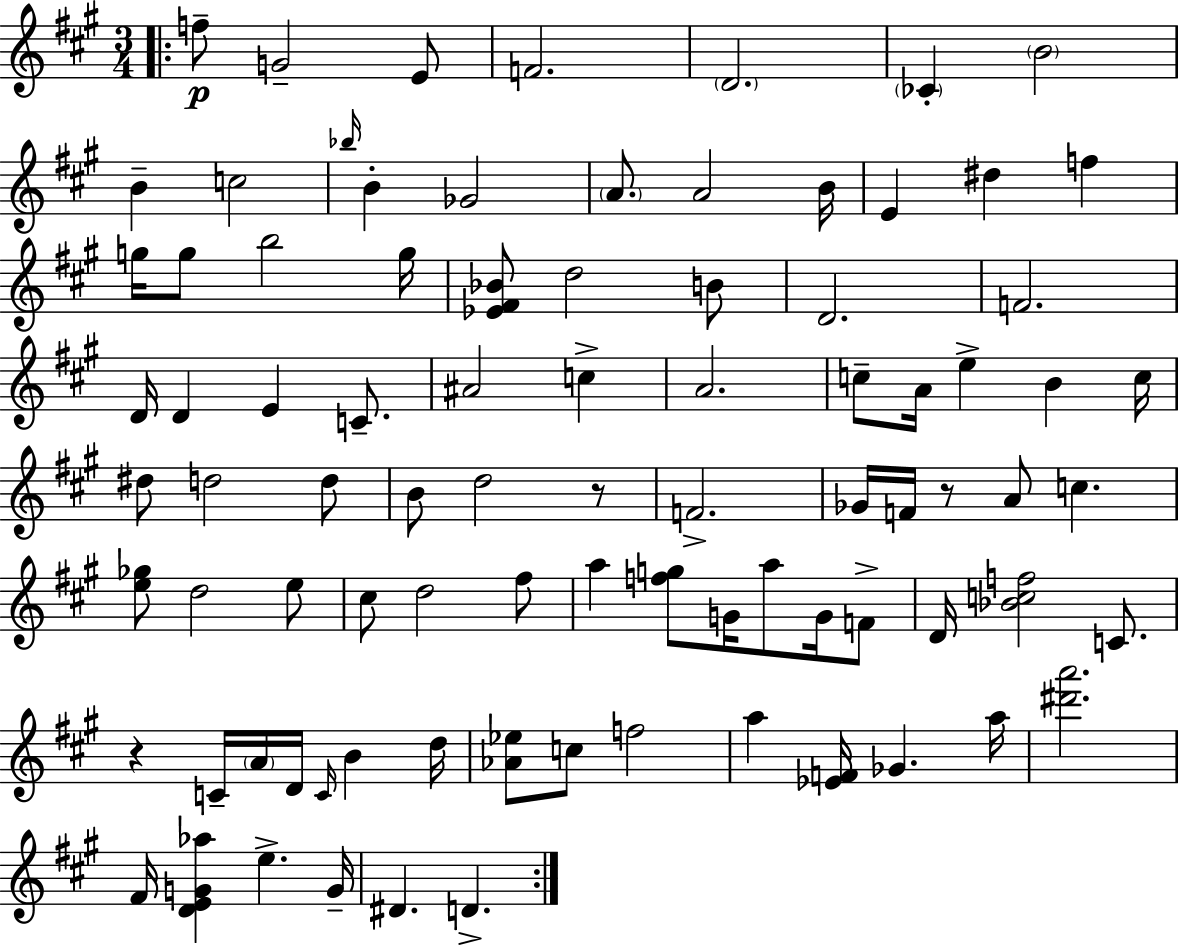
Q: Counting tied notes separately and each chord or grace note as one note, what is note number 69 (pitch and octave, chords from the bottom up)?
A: B4